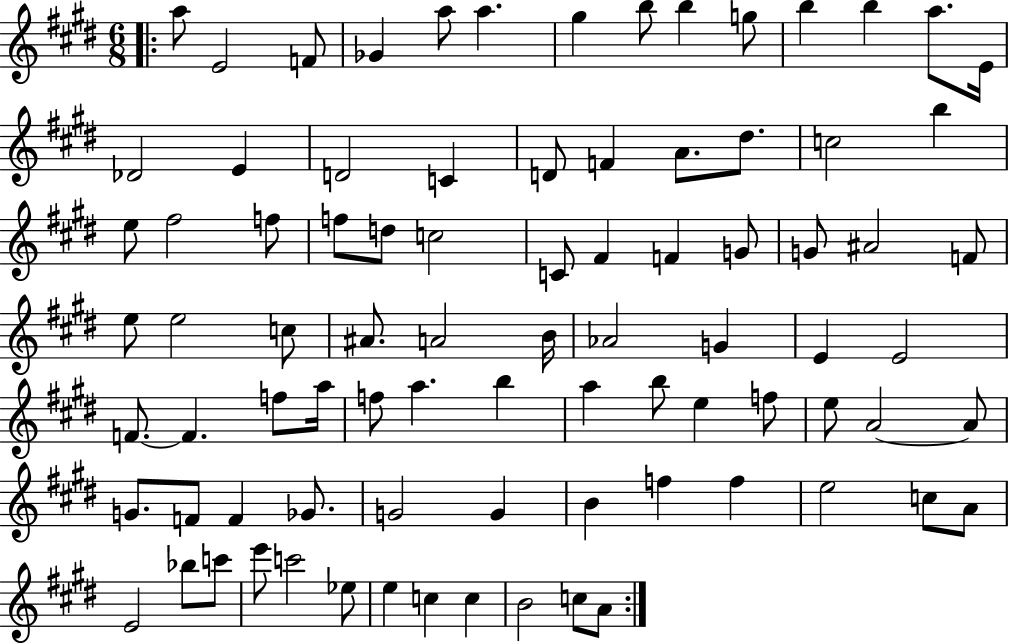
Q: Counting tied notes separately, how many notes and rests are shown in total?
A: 85